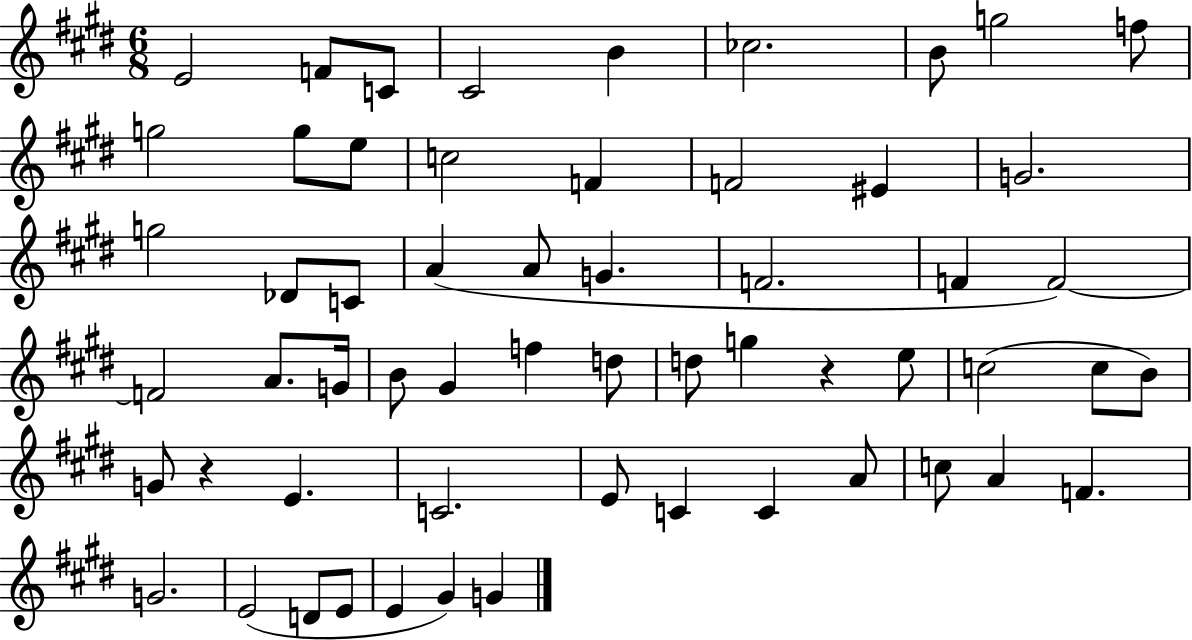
E4/h F4/e C4/e C#4/h B4/q Cb5/h. B4/e G5/h F5/e G5/h G5/e E5/e C5/h F4/q F4/h E#4/q G4/h. G5/h Db4/e C4/e A4/q A4/e G4/q. F4/h. F4/q F4/h F4/h A4/e. G4/s B4/e G#4/q F5/q D5/e D5/e G5/q R/q E5/e C5/h C5/e B4/e G4/e R/q E4/q. C4/h. E4/e C4/q C4/q A4/e C5/e A4/q F4/q. G4/h. E4/h D4/e E4/e E4/q G#4/q G4/q